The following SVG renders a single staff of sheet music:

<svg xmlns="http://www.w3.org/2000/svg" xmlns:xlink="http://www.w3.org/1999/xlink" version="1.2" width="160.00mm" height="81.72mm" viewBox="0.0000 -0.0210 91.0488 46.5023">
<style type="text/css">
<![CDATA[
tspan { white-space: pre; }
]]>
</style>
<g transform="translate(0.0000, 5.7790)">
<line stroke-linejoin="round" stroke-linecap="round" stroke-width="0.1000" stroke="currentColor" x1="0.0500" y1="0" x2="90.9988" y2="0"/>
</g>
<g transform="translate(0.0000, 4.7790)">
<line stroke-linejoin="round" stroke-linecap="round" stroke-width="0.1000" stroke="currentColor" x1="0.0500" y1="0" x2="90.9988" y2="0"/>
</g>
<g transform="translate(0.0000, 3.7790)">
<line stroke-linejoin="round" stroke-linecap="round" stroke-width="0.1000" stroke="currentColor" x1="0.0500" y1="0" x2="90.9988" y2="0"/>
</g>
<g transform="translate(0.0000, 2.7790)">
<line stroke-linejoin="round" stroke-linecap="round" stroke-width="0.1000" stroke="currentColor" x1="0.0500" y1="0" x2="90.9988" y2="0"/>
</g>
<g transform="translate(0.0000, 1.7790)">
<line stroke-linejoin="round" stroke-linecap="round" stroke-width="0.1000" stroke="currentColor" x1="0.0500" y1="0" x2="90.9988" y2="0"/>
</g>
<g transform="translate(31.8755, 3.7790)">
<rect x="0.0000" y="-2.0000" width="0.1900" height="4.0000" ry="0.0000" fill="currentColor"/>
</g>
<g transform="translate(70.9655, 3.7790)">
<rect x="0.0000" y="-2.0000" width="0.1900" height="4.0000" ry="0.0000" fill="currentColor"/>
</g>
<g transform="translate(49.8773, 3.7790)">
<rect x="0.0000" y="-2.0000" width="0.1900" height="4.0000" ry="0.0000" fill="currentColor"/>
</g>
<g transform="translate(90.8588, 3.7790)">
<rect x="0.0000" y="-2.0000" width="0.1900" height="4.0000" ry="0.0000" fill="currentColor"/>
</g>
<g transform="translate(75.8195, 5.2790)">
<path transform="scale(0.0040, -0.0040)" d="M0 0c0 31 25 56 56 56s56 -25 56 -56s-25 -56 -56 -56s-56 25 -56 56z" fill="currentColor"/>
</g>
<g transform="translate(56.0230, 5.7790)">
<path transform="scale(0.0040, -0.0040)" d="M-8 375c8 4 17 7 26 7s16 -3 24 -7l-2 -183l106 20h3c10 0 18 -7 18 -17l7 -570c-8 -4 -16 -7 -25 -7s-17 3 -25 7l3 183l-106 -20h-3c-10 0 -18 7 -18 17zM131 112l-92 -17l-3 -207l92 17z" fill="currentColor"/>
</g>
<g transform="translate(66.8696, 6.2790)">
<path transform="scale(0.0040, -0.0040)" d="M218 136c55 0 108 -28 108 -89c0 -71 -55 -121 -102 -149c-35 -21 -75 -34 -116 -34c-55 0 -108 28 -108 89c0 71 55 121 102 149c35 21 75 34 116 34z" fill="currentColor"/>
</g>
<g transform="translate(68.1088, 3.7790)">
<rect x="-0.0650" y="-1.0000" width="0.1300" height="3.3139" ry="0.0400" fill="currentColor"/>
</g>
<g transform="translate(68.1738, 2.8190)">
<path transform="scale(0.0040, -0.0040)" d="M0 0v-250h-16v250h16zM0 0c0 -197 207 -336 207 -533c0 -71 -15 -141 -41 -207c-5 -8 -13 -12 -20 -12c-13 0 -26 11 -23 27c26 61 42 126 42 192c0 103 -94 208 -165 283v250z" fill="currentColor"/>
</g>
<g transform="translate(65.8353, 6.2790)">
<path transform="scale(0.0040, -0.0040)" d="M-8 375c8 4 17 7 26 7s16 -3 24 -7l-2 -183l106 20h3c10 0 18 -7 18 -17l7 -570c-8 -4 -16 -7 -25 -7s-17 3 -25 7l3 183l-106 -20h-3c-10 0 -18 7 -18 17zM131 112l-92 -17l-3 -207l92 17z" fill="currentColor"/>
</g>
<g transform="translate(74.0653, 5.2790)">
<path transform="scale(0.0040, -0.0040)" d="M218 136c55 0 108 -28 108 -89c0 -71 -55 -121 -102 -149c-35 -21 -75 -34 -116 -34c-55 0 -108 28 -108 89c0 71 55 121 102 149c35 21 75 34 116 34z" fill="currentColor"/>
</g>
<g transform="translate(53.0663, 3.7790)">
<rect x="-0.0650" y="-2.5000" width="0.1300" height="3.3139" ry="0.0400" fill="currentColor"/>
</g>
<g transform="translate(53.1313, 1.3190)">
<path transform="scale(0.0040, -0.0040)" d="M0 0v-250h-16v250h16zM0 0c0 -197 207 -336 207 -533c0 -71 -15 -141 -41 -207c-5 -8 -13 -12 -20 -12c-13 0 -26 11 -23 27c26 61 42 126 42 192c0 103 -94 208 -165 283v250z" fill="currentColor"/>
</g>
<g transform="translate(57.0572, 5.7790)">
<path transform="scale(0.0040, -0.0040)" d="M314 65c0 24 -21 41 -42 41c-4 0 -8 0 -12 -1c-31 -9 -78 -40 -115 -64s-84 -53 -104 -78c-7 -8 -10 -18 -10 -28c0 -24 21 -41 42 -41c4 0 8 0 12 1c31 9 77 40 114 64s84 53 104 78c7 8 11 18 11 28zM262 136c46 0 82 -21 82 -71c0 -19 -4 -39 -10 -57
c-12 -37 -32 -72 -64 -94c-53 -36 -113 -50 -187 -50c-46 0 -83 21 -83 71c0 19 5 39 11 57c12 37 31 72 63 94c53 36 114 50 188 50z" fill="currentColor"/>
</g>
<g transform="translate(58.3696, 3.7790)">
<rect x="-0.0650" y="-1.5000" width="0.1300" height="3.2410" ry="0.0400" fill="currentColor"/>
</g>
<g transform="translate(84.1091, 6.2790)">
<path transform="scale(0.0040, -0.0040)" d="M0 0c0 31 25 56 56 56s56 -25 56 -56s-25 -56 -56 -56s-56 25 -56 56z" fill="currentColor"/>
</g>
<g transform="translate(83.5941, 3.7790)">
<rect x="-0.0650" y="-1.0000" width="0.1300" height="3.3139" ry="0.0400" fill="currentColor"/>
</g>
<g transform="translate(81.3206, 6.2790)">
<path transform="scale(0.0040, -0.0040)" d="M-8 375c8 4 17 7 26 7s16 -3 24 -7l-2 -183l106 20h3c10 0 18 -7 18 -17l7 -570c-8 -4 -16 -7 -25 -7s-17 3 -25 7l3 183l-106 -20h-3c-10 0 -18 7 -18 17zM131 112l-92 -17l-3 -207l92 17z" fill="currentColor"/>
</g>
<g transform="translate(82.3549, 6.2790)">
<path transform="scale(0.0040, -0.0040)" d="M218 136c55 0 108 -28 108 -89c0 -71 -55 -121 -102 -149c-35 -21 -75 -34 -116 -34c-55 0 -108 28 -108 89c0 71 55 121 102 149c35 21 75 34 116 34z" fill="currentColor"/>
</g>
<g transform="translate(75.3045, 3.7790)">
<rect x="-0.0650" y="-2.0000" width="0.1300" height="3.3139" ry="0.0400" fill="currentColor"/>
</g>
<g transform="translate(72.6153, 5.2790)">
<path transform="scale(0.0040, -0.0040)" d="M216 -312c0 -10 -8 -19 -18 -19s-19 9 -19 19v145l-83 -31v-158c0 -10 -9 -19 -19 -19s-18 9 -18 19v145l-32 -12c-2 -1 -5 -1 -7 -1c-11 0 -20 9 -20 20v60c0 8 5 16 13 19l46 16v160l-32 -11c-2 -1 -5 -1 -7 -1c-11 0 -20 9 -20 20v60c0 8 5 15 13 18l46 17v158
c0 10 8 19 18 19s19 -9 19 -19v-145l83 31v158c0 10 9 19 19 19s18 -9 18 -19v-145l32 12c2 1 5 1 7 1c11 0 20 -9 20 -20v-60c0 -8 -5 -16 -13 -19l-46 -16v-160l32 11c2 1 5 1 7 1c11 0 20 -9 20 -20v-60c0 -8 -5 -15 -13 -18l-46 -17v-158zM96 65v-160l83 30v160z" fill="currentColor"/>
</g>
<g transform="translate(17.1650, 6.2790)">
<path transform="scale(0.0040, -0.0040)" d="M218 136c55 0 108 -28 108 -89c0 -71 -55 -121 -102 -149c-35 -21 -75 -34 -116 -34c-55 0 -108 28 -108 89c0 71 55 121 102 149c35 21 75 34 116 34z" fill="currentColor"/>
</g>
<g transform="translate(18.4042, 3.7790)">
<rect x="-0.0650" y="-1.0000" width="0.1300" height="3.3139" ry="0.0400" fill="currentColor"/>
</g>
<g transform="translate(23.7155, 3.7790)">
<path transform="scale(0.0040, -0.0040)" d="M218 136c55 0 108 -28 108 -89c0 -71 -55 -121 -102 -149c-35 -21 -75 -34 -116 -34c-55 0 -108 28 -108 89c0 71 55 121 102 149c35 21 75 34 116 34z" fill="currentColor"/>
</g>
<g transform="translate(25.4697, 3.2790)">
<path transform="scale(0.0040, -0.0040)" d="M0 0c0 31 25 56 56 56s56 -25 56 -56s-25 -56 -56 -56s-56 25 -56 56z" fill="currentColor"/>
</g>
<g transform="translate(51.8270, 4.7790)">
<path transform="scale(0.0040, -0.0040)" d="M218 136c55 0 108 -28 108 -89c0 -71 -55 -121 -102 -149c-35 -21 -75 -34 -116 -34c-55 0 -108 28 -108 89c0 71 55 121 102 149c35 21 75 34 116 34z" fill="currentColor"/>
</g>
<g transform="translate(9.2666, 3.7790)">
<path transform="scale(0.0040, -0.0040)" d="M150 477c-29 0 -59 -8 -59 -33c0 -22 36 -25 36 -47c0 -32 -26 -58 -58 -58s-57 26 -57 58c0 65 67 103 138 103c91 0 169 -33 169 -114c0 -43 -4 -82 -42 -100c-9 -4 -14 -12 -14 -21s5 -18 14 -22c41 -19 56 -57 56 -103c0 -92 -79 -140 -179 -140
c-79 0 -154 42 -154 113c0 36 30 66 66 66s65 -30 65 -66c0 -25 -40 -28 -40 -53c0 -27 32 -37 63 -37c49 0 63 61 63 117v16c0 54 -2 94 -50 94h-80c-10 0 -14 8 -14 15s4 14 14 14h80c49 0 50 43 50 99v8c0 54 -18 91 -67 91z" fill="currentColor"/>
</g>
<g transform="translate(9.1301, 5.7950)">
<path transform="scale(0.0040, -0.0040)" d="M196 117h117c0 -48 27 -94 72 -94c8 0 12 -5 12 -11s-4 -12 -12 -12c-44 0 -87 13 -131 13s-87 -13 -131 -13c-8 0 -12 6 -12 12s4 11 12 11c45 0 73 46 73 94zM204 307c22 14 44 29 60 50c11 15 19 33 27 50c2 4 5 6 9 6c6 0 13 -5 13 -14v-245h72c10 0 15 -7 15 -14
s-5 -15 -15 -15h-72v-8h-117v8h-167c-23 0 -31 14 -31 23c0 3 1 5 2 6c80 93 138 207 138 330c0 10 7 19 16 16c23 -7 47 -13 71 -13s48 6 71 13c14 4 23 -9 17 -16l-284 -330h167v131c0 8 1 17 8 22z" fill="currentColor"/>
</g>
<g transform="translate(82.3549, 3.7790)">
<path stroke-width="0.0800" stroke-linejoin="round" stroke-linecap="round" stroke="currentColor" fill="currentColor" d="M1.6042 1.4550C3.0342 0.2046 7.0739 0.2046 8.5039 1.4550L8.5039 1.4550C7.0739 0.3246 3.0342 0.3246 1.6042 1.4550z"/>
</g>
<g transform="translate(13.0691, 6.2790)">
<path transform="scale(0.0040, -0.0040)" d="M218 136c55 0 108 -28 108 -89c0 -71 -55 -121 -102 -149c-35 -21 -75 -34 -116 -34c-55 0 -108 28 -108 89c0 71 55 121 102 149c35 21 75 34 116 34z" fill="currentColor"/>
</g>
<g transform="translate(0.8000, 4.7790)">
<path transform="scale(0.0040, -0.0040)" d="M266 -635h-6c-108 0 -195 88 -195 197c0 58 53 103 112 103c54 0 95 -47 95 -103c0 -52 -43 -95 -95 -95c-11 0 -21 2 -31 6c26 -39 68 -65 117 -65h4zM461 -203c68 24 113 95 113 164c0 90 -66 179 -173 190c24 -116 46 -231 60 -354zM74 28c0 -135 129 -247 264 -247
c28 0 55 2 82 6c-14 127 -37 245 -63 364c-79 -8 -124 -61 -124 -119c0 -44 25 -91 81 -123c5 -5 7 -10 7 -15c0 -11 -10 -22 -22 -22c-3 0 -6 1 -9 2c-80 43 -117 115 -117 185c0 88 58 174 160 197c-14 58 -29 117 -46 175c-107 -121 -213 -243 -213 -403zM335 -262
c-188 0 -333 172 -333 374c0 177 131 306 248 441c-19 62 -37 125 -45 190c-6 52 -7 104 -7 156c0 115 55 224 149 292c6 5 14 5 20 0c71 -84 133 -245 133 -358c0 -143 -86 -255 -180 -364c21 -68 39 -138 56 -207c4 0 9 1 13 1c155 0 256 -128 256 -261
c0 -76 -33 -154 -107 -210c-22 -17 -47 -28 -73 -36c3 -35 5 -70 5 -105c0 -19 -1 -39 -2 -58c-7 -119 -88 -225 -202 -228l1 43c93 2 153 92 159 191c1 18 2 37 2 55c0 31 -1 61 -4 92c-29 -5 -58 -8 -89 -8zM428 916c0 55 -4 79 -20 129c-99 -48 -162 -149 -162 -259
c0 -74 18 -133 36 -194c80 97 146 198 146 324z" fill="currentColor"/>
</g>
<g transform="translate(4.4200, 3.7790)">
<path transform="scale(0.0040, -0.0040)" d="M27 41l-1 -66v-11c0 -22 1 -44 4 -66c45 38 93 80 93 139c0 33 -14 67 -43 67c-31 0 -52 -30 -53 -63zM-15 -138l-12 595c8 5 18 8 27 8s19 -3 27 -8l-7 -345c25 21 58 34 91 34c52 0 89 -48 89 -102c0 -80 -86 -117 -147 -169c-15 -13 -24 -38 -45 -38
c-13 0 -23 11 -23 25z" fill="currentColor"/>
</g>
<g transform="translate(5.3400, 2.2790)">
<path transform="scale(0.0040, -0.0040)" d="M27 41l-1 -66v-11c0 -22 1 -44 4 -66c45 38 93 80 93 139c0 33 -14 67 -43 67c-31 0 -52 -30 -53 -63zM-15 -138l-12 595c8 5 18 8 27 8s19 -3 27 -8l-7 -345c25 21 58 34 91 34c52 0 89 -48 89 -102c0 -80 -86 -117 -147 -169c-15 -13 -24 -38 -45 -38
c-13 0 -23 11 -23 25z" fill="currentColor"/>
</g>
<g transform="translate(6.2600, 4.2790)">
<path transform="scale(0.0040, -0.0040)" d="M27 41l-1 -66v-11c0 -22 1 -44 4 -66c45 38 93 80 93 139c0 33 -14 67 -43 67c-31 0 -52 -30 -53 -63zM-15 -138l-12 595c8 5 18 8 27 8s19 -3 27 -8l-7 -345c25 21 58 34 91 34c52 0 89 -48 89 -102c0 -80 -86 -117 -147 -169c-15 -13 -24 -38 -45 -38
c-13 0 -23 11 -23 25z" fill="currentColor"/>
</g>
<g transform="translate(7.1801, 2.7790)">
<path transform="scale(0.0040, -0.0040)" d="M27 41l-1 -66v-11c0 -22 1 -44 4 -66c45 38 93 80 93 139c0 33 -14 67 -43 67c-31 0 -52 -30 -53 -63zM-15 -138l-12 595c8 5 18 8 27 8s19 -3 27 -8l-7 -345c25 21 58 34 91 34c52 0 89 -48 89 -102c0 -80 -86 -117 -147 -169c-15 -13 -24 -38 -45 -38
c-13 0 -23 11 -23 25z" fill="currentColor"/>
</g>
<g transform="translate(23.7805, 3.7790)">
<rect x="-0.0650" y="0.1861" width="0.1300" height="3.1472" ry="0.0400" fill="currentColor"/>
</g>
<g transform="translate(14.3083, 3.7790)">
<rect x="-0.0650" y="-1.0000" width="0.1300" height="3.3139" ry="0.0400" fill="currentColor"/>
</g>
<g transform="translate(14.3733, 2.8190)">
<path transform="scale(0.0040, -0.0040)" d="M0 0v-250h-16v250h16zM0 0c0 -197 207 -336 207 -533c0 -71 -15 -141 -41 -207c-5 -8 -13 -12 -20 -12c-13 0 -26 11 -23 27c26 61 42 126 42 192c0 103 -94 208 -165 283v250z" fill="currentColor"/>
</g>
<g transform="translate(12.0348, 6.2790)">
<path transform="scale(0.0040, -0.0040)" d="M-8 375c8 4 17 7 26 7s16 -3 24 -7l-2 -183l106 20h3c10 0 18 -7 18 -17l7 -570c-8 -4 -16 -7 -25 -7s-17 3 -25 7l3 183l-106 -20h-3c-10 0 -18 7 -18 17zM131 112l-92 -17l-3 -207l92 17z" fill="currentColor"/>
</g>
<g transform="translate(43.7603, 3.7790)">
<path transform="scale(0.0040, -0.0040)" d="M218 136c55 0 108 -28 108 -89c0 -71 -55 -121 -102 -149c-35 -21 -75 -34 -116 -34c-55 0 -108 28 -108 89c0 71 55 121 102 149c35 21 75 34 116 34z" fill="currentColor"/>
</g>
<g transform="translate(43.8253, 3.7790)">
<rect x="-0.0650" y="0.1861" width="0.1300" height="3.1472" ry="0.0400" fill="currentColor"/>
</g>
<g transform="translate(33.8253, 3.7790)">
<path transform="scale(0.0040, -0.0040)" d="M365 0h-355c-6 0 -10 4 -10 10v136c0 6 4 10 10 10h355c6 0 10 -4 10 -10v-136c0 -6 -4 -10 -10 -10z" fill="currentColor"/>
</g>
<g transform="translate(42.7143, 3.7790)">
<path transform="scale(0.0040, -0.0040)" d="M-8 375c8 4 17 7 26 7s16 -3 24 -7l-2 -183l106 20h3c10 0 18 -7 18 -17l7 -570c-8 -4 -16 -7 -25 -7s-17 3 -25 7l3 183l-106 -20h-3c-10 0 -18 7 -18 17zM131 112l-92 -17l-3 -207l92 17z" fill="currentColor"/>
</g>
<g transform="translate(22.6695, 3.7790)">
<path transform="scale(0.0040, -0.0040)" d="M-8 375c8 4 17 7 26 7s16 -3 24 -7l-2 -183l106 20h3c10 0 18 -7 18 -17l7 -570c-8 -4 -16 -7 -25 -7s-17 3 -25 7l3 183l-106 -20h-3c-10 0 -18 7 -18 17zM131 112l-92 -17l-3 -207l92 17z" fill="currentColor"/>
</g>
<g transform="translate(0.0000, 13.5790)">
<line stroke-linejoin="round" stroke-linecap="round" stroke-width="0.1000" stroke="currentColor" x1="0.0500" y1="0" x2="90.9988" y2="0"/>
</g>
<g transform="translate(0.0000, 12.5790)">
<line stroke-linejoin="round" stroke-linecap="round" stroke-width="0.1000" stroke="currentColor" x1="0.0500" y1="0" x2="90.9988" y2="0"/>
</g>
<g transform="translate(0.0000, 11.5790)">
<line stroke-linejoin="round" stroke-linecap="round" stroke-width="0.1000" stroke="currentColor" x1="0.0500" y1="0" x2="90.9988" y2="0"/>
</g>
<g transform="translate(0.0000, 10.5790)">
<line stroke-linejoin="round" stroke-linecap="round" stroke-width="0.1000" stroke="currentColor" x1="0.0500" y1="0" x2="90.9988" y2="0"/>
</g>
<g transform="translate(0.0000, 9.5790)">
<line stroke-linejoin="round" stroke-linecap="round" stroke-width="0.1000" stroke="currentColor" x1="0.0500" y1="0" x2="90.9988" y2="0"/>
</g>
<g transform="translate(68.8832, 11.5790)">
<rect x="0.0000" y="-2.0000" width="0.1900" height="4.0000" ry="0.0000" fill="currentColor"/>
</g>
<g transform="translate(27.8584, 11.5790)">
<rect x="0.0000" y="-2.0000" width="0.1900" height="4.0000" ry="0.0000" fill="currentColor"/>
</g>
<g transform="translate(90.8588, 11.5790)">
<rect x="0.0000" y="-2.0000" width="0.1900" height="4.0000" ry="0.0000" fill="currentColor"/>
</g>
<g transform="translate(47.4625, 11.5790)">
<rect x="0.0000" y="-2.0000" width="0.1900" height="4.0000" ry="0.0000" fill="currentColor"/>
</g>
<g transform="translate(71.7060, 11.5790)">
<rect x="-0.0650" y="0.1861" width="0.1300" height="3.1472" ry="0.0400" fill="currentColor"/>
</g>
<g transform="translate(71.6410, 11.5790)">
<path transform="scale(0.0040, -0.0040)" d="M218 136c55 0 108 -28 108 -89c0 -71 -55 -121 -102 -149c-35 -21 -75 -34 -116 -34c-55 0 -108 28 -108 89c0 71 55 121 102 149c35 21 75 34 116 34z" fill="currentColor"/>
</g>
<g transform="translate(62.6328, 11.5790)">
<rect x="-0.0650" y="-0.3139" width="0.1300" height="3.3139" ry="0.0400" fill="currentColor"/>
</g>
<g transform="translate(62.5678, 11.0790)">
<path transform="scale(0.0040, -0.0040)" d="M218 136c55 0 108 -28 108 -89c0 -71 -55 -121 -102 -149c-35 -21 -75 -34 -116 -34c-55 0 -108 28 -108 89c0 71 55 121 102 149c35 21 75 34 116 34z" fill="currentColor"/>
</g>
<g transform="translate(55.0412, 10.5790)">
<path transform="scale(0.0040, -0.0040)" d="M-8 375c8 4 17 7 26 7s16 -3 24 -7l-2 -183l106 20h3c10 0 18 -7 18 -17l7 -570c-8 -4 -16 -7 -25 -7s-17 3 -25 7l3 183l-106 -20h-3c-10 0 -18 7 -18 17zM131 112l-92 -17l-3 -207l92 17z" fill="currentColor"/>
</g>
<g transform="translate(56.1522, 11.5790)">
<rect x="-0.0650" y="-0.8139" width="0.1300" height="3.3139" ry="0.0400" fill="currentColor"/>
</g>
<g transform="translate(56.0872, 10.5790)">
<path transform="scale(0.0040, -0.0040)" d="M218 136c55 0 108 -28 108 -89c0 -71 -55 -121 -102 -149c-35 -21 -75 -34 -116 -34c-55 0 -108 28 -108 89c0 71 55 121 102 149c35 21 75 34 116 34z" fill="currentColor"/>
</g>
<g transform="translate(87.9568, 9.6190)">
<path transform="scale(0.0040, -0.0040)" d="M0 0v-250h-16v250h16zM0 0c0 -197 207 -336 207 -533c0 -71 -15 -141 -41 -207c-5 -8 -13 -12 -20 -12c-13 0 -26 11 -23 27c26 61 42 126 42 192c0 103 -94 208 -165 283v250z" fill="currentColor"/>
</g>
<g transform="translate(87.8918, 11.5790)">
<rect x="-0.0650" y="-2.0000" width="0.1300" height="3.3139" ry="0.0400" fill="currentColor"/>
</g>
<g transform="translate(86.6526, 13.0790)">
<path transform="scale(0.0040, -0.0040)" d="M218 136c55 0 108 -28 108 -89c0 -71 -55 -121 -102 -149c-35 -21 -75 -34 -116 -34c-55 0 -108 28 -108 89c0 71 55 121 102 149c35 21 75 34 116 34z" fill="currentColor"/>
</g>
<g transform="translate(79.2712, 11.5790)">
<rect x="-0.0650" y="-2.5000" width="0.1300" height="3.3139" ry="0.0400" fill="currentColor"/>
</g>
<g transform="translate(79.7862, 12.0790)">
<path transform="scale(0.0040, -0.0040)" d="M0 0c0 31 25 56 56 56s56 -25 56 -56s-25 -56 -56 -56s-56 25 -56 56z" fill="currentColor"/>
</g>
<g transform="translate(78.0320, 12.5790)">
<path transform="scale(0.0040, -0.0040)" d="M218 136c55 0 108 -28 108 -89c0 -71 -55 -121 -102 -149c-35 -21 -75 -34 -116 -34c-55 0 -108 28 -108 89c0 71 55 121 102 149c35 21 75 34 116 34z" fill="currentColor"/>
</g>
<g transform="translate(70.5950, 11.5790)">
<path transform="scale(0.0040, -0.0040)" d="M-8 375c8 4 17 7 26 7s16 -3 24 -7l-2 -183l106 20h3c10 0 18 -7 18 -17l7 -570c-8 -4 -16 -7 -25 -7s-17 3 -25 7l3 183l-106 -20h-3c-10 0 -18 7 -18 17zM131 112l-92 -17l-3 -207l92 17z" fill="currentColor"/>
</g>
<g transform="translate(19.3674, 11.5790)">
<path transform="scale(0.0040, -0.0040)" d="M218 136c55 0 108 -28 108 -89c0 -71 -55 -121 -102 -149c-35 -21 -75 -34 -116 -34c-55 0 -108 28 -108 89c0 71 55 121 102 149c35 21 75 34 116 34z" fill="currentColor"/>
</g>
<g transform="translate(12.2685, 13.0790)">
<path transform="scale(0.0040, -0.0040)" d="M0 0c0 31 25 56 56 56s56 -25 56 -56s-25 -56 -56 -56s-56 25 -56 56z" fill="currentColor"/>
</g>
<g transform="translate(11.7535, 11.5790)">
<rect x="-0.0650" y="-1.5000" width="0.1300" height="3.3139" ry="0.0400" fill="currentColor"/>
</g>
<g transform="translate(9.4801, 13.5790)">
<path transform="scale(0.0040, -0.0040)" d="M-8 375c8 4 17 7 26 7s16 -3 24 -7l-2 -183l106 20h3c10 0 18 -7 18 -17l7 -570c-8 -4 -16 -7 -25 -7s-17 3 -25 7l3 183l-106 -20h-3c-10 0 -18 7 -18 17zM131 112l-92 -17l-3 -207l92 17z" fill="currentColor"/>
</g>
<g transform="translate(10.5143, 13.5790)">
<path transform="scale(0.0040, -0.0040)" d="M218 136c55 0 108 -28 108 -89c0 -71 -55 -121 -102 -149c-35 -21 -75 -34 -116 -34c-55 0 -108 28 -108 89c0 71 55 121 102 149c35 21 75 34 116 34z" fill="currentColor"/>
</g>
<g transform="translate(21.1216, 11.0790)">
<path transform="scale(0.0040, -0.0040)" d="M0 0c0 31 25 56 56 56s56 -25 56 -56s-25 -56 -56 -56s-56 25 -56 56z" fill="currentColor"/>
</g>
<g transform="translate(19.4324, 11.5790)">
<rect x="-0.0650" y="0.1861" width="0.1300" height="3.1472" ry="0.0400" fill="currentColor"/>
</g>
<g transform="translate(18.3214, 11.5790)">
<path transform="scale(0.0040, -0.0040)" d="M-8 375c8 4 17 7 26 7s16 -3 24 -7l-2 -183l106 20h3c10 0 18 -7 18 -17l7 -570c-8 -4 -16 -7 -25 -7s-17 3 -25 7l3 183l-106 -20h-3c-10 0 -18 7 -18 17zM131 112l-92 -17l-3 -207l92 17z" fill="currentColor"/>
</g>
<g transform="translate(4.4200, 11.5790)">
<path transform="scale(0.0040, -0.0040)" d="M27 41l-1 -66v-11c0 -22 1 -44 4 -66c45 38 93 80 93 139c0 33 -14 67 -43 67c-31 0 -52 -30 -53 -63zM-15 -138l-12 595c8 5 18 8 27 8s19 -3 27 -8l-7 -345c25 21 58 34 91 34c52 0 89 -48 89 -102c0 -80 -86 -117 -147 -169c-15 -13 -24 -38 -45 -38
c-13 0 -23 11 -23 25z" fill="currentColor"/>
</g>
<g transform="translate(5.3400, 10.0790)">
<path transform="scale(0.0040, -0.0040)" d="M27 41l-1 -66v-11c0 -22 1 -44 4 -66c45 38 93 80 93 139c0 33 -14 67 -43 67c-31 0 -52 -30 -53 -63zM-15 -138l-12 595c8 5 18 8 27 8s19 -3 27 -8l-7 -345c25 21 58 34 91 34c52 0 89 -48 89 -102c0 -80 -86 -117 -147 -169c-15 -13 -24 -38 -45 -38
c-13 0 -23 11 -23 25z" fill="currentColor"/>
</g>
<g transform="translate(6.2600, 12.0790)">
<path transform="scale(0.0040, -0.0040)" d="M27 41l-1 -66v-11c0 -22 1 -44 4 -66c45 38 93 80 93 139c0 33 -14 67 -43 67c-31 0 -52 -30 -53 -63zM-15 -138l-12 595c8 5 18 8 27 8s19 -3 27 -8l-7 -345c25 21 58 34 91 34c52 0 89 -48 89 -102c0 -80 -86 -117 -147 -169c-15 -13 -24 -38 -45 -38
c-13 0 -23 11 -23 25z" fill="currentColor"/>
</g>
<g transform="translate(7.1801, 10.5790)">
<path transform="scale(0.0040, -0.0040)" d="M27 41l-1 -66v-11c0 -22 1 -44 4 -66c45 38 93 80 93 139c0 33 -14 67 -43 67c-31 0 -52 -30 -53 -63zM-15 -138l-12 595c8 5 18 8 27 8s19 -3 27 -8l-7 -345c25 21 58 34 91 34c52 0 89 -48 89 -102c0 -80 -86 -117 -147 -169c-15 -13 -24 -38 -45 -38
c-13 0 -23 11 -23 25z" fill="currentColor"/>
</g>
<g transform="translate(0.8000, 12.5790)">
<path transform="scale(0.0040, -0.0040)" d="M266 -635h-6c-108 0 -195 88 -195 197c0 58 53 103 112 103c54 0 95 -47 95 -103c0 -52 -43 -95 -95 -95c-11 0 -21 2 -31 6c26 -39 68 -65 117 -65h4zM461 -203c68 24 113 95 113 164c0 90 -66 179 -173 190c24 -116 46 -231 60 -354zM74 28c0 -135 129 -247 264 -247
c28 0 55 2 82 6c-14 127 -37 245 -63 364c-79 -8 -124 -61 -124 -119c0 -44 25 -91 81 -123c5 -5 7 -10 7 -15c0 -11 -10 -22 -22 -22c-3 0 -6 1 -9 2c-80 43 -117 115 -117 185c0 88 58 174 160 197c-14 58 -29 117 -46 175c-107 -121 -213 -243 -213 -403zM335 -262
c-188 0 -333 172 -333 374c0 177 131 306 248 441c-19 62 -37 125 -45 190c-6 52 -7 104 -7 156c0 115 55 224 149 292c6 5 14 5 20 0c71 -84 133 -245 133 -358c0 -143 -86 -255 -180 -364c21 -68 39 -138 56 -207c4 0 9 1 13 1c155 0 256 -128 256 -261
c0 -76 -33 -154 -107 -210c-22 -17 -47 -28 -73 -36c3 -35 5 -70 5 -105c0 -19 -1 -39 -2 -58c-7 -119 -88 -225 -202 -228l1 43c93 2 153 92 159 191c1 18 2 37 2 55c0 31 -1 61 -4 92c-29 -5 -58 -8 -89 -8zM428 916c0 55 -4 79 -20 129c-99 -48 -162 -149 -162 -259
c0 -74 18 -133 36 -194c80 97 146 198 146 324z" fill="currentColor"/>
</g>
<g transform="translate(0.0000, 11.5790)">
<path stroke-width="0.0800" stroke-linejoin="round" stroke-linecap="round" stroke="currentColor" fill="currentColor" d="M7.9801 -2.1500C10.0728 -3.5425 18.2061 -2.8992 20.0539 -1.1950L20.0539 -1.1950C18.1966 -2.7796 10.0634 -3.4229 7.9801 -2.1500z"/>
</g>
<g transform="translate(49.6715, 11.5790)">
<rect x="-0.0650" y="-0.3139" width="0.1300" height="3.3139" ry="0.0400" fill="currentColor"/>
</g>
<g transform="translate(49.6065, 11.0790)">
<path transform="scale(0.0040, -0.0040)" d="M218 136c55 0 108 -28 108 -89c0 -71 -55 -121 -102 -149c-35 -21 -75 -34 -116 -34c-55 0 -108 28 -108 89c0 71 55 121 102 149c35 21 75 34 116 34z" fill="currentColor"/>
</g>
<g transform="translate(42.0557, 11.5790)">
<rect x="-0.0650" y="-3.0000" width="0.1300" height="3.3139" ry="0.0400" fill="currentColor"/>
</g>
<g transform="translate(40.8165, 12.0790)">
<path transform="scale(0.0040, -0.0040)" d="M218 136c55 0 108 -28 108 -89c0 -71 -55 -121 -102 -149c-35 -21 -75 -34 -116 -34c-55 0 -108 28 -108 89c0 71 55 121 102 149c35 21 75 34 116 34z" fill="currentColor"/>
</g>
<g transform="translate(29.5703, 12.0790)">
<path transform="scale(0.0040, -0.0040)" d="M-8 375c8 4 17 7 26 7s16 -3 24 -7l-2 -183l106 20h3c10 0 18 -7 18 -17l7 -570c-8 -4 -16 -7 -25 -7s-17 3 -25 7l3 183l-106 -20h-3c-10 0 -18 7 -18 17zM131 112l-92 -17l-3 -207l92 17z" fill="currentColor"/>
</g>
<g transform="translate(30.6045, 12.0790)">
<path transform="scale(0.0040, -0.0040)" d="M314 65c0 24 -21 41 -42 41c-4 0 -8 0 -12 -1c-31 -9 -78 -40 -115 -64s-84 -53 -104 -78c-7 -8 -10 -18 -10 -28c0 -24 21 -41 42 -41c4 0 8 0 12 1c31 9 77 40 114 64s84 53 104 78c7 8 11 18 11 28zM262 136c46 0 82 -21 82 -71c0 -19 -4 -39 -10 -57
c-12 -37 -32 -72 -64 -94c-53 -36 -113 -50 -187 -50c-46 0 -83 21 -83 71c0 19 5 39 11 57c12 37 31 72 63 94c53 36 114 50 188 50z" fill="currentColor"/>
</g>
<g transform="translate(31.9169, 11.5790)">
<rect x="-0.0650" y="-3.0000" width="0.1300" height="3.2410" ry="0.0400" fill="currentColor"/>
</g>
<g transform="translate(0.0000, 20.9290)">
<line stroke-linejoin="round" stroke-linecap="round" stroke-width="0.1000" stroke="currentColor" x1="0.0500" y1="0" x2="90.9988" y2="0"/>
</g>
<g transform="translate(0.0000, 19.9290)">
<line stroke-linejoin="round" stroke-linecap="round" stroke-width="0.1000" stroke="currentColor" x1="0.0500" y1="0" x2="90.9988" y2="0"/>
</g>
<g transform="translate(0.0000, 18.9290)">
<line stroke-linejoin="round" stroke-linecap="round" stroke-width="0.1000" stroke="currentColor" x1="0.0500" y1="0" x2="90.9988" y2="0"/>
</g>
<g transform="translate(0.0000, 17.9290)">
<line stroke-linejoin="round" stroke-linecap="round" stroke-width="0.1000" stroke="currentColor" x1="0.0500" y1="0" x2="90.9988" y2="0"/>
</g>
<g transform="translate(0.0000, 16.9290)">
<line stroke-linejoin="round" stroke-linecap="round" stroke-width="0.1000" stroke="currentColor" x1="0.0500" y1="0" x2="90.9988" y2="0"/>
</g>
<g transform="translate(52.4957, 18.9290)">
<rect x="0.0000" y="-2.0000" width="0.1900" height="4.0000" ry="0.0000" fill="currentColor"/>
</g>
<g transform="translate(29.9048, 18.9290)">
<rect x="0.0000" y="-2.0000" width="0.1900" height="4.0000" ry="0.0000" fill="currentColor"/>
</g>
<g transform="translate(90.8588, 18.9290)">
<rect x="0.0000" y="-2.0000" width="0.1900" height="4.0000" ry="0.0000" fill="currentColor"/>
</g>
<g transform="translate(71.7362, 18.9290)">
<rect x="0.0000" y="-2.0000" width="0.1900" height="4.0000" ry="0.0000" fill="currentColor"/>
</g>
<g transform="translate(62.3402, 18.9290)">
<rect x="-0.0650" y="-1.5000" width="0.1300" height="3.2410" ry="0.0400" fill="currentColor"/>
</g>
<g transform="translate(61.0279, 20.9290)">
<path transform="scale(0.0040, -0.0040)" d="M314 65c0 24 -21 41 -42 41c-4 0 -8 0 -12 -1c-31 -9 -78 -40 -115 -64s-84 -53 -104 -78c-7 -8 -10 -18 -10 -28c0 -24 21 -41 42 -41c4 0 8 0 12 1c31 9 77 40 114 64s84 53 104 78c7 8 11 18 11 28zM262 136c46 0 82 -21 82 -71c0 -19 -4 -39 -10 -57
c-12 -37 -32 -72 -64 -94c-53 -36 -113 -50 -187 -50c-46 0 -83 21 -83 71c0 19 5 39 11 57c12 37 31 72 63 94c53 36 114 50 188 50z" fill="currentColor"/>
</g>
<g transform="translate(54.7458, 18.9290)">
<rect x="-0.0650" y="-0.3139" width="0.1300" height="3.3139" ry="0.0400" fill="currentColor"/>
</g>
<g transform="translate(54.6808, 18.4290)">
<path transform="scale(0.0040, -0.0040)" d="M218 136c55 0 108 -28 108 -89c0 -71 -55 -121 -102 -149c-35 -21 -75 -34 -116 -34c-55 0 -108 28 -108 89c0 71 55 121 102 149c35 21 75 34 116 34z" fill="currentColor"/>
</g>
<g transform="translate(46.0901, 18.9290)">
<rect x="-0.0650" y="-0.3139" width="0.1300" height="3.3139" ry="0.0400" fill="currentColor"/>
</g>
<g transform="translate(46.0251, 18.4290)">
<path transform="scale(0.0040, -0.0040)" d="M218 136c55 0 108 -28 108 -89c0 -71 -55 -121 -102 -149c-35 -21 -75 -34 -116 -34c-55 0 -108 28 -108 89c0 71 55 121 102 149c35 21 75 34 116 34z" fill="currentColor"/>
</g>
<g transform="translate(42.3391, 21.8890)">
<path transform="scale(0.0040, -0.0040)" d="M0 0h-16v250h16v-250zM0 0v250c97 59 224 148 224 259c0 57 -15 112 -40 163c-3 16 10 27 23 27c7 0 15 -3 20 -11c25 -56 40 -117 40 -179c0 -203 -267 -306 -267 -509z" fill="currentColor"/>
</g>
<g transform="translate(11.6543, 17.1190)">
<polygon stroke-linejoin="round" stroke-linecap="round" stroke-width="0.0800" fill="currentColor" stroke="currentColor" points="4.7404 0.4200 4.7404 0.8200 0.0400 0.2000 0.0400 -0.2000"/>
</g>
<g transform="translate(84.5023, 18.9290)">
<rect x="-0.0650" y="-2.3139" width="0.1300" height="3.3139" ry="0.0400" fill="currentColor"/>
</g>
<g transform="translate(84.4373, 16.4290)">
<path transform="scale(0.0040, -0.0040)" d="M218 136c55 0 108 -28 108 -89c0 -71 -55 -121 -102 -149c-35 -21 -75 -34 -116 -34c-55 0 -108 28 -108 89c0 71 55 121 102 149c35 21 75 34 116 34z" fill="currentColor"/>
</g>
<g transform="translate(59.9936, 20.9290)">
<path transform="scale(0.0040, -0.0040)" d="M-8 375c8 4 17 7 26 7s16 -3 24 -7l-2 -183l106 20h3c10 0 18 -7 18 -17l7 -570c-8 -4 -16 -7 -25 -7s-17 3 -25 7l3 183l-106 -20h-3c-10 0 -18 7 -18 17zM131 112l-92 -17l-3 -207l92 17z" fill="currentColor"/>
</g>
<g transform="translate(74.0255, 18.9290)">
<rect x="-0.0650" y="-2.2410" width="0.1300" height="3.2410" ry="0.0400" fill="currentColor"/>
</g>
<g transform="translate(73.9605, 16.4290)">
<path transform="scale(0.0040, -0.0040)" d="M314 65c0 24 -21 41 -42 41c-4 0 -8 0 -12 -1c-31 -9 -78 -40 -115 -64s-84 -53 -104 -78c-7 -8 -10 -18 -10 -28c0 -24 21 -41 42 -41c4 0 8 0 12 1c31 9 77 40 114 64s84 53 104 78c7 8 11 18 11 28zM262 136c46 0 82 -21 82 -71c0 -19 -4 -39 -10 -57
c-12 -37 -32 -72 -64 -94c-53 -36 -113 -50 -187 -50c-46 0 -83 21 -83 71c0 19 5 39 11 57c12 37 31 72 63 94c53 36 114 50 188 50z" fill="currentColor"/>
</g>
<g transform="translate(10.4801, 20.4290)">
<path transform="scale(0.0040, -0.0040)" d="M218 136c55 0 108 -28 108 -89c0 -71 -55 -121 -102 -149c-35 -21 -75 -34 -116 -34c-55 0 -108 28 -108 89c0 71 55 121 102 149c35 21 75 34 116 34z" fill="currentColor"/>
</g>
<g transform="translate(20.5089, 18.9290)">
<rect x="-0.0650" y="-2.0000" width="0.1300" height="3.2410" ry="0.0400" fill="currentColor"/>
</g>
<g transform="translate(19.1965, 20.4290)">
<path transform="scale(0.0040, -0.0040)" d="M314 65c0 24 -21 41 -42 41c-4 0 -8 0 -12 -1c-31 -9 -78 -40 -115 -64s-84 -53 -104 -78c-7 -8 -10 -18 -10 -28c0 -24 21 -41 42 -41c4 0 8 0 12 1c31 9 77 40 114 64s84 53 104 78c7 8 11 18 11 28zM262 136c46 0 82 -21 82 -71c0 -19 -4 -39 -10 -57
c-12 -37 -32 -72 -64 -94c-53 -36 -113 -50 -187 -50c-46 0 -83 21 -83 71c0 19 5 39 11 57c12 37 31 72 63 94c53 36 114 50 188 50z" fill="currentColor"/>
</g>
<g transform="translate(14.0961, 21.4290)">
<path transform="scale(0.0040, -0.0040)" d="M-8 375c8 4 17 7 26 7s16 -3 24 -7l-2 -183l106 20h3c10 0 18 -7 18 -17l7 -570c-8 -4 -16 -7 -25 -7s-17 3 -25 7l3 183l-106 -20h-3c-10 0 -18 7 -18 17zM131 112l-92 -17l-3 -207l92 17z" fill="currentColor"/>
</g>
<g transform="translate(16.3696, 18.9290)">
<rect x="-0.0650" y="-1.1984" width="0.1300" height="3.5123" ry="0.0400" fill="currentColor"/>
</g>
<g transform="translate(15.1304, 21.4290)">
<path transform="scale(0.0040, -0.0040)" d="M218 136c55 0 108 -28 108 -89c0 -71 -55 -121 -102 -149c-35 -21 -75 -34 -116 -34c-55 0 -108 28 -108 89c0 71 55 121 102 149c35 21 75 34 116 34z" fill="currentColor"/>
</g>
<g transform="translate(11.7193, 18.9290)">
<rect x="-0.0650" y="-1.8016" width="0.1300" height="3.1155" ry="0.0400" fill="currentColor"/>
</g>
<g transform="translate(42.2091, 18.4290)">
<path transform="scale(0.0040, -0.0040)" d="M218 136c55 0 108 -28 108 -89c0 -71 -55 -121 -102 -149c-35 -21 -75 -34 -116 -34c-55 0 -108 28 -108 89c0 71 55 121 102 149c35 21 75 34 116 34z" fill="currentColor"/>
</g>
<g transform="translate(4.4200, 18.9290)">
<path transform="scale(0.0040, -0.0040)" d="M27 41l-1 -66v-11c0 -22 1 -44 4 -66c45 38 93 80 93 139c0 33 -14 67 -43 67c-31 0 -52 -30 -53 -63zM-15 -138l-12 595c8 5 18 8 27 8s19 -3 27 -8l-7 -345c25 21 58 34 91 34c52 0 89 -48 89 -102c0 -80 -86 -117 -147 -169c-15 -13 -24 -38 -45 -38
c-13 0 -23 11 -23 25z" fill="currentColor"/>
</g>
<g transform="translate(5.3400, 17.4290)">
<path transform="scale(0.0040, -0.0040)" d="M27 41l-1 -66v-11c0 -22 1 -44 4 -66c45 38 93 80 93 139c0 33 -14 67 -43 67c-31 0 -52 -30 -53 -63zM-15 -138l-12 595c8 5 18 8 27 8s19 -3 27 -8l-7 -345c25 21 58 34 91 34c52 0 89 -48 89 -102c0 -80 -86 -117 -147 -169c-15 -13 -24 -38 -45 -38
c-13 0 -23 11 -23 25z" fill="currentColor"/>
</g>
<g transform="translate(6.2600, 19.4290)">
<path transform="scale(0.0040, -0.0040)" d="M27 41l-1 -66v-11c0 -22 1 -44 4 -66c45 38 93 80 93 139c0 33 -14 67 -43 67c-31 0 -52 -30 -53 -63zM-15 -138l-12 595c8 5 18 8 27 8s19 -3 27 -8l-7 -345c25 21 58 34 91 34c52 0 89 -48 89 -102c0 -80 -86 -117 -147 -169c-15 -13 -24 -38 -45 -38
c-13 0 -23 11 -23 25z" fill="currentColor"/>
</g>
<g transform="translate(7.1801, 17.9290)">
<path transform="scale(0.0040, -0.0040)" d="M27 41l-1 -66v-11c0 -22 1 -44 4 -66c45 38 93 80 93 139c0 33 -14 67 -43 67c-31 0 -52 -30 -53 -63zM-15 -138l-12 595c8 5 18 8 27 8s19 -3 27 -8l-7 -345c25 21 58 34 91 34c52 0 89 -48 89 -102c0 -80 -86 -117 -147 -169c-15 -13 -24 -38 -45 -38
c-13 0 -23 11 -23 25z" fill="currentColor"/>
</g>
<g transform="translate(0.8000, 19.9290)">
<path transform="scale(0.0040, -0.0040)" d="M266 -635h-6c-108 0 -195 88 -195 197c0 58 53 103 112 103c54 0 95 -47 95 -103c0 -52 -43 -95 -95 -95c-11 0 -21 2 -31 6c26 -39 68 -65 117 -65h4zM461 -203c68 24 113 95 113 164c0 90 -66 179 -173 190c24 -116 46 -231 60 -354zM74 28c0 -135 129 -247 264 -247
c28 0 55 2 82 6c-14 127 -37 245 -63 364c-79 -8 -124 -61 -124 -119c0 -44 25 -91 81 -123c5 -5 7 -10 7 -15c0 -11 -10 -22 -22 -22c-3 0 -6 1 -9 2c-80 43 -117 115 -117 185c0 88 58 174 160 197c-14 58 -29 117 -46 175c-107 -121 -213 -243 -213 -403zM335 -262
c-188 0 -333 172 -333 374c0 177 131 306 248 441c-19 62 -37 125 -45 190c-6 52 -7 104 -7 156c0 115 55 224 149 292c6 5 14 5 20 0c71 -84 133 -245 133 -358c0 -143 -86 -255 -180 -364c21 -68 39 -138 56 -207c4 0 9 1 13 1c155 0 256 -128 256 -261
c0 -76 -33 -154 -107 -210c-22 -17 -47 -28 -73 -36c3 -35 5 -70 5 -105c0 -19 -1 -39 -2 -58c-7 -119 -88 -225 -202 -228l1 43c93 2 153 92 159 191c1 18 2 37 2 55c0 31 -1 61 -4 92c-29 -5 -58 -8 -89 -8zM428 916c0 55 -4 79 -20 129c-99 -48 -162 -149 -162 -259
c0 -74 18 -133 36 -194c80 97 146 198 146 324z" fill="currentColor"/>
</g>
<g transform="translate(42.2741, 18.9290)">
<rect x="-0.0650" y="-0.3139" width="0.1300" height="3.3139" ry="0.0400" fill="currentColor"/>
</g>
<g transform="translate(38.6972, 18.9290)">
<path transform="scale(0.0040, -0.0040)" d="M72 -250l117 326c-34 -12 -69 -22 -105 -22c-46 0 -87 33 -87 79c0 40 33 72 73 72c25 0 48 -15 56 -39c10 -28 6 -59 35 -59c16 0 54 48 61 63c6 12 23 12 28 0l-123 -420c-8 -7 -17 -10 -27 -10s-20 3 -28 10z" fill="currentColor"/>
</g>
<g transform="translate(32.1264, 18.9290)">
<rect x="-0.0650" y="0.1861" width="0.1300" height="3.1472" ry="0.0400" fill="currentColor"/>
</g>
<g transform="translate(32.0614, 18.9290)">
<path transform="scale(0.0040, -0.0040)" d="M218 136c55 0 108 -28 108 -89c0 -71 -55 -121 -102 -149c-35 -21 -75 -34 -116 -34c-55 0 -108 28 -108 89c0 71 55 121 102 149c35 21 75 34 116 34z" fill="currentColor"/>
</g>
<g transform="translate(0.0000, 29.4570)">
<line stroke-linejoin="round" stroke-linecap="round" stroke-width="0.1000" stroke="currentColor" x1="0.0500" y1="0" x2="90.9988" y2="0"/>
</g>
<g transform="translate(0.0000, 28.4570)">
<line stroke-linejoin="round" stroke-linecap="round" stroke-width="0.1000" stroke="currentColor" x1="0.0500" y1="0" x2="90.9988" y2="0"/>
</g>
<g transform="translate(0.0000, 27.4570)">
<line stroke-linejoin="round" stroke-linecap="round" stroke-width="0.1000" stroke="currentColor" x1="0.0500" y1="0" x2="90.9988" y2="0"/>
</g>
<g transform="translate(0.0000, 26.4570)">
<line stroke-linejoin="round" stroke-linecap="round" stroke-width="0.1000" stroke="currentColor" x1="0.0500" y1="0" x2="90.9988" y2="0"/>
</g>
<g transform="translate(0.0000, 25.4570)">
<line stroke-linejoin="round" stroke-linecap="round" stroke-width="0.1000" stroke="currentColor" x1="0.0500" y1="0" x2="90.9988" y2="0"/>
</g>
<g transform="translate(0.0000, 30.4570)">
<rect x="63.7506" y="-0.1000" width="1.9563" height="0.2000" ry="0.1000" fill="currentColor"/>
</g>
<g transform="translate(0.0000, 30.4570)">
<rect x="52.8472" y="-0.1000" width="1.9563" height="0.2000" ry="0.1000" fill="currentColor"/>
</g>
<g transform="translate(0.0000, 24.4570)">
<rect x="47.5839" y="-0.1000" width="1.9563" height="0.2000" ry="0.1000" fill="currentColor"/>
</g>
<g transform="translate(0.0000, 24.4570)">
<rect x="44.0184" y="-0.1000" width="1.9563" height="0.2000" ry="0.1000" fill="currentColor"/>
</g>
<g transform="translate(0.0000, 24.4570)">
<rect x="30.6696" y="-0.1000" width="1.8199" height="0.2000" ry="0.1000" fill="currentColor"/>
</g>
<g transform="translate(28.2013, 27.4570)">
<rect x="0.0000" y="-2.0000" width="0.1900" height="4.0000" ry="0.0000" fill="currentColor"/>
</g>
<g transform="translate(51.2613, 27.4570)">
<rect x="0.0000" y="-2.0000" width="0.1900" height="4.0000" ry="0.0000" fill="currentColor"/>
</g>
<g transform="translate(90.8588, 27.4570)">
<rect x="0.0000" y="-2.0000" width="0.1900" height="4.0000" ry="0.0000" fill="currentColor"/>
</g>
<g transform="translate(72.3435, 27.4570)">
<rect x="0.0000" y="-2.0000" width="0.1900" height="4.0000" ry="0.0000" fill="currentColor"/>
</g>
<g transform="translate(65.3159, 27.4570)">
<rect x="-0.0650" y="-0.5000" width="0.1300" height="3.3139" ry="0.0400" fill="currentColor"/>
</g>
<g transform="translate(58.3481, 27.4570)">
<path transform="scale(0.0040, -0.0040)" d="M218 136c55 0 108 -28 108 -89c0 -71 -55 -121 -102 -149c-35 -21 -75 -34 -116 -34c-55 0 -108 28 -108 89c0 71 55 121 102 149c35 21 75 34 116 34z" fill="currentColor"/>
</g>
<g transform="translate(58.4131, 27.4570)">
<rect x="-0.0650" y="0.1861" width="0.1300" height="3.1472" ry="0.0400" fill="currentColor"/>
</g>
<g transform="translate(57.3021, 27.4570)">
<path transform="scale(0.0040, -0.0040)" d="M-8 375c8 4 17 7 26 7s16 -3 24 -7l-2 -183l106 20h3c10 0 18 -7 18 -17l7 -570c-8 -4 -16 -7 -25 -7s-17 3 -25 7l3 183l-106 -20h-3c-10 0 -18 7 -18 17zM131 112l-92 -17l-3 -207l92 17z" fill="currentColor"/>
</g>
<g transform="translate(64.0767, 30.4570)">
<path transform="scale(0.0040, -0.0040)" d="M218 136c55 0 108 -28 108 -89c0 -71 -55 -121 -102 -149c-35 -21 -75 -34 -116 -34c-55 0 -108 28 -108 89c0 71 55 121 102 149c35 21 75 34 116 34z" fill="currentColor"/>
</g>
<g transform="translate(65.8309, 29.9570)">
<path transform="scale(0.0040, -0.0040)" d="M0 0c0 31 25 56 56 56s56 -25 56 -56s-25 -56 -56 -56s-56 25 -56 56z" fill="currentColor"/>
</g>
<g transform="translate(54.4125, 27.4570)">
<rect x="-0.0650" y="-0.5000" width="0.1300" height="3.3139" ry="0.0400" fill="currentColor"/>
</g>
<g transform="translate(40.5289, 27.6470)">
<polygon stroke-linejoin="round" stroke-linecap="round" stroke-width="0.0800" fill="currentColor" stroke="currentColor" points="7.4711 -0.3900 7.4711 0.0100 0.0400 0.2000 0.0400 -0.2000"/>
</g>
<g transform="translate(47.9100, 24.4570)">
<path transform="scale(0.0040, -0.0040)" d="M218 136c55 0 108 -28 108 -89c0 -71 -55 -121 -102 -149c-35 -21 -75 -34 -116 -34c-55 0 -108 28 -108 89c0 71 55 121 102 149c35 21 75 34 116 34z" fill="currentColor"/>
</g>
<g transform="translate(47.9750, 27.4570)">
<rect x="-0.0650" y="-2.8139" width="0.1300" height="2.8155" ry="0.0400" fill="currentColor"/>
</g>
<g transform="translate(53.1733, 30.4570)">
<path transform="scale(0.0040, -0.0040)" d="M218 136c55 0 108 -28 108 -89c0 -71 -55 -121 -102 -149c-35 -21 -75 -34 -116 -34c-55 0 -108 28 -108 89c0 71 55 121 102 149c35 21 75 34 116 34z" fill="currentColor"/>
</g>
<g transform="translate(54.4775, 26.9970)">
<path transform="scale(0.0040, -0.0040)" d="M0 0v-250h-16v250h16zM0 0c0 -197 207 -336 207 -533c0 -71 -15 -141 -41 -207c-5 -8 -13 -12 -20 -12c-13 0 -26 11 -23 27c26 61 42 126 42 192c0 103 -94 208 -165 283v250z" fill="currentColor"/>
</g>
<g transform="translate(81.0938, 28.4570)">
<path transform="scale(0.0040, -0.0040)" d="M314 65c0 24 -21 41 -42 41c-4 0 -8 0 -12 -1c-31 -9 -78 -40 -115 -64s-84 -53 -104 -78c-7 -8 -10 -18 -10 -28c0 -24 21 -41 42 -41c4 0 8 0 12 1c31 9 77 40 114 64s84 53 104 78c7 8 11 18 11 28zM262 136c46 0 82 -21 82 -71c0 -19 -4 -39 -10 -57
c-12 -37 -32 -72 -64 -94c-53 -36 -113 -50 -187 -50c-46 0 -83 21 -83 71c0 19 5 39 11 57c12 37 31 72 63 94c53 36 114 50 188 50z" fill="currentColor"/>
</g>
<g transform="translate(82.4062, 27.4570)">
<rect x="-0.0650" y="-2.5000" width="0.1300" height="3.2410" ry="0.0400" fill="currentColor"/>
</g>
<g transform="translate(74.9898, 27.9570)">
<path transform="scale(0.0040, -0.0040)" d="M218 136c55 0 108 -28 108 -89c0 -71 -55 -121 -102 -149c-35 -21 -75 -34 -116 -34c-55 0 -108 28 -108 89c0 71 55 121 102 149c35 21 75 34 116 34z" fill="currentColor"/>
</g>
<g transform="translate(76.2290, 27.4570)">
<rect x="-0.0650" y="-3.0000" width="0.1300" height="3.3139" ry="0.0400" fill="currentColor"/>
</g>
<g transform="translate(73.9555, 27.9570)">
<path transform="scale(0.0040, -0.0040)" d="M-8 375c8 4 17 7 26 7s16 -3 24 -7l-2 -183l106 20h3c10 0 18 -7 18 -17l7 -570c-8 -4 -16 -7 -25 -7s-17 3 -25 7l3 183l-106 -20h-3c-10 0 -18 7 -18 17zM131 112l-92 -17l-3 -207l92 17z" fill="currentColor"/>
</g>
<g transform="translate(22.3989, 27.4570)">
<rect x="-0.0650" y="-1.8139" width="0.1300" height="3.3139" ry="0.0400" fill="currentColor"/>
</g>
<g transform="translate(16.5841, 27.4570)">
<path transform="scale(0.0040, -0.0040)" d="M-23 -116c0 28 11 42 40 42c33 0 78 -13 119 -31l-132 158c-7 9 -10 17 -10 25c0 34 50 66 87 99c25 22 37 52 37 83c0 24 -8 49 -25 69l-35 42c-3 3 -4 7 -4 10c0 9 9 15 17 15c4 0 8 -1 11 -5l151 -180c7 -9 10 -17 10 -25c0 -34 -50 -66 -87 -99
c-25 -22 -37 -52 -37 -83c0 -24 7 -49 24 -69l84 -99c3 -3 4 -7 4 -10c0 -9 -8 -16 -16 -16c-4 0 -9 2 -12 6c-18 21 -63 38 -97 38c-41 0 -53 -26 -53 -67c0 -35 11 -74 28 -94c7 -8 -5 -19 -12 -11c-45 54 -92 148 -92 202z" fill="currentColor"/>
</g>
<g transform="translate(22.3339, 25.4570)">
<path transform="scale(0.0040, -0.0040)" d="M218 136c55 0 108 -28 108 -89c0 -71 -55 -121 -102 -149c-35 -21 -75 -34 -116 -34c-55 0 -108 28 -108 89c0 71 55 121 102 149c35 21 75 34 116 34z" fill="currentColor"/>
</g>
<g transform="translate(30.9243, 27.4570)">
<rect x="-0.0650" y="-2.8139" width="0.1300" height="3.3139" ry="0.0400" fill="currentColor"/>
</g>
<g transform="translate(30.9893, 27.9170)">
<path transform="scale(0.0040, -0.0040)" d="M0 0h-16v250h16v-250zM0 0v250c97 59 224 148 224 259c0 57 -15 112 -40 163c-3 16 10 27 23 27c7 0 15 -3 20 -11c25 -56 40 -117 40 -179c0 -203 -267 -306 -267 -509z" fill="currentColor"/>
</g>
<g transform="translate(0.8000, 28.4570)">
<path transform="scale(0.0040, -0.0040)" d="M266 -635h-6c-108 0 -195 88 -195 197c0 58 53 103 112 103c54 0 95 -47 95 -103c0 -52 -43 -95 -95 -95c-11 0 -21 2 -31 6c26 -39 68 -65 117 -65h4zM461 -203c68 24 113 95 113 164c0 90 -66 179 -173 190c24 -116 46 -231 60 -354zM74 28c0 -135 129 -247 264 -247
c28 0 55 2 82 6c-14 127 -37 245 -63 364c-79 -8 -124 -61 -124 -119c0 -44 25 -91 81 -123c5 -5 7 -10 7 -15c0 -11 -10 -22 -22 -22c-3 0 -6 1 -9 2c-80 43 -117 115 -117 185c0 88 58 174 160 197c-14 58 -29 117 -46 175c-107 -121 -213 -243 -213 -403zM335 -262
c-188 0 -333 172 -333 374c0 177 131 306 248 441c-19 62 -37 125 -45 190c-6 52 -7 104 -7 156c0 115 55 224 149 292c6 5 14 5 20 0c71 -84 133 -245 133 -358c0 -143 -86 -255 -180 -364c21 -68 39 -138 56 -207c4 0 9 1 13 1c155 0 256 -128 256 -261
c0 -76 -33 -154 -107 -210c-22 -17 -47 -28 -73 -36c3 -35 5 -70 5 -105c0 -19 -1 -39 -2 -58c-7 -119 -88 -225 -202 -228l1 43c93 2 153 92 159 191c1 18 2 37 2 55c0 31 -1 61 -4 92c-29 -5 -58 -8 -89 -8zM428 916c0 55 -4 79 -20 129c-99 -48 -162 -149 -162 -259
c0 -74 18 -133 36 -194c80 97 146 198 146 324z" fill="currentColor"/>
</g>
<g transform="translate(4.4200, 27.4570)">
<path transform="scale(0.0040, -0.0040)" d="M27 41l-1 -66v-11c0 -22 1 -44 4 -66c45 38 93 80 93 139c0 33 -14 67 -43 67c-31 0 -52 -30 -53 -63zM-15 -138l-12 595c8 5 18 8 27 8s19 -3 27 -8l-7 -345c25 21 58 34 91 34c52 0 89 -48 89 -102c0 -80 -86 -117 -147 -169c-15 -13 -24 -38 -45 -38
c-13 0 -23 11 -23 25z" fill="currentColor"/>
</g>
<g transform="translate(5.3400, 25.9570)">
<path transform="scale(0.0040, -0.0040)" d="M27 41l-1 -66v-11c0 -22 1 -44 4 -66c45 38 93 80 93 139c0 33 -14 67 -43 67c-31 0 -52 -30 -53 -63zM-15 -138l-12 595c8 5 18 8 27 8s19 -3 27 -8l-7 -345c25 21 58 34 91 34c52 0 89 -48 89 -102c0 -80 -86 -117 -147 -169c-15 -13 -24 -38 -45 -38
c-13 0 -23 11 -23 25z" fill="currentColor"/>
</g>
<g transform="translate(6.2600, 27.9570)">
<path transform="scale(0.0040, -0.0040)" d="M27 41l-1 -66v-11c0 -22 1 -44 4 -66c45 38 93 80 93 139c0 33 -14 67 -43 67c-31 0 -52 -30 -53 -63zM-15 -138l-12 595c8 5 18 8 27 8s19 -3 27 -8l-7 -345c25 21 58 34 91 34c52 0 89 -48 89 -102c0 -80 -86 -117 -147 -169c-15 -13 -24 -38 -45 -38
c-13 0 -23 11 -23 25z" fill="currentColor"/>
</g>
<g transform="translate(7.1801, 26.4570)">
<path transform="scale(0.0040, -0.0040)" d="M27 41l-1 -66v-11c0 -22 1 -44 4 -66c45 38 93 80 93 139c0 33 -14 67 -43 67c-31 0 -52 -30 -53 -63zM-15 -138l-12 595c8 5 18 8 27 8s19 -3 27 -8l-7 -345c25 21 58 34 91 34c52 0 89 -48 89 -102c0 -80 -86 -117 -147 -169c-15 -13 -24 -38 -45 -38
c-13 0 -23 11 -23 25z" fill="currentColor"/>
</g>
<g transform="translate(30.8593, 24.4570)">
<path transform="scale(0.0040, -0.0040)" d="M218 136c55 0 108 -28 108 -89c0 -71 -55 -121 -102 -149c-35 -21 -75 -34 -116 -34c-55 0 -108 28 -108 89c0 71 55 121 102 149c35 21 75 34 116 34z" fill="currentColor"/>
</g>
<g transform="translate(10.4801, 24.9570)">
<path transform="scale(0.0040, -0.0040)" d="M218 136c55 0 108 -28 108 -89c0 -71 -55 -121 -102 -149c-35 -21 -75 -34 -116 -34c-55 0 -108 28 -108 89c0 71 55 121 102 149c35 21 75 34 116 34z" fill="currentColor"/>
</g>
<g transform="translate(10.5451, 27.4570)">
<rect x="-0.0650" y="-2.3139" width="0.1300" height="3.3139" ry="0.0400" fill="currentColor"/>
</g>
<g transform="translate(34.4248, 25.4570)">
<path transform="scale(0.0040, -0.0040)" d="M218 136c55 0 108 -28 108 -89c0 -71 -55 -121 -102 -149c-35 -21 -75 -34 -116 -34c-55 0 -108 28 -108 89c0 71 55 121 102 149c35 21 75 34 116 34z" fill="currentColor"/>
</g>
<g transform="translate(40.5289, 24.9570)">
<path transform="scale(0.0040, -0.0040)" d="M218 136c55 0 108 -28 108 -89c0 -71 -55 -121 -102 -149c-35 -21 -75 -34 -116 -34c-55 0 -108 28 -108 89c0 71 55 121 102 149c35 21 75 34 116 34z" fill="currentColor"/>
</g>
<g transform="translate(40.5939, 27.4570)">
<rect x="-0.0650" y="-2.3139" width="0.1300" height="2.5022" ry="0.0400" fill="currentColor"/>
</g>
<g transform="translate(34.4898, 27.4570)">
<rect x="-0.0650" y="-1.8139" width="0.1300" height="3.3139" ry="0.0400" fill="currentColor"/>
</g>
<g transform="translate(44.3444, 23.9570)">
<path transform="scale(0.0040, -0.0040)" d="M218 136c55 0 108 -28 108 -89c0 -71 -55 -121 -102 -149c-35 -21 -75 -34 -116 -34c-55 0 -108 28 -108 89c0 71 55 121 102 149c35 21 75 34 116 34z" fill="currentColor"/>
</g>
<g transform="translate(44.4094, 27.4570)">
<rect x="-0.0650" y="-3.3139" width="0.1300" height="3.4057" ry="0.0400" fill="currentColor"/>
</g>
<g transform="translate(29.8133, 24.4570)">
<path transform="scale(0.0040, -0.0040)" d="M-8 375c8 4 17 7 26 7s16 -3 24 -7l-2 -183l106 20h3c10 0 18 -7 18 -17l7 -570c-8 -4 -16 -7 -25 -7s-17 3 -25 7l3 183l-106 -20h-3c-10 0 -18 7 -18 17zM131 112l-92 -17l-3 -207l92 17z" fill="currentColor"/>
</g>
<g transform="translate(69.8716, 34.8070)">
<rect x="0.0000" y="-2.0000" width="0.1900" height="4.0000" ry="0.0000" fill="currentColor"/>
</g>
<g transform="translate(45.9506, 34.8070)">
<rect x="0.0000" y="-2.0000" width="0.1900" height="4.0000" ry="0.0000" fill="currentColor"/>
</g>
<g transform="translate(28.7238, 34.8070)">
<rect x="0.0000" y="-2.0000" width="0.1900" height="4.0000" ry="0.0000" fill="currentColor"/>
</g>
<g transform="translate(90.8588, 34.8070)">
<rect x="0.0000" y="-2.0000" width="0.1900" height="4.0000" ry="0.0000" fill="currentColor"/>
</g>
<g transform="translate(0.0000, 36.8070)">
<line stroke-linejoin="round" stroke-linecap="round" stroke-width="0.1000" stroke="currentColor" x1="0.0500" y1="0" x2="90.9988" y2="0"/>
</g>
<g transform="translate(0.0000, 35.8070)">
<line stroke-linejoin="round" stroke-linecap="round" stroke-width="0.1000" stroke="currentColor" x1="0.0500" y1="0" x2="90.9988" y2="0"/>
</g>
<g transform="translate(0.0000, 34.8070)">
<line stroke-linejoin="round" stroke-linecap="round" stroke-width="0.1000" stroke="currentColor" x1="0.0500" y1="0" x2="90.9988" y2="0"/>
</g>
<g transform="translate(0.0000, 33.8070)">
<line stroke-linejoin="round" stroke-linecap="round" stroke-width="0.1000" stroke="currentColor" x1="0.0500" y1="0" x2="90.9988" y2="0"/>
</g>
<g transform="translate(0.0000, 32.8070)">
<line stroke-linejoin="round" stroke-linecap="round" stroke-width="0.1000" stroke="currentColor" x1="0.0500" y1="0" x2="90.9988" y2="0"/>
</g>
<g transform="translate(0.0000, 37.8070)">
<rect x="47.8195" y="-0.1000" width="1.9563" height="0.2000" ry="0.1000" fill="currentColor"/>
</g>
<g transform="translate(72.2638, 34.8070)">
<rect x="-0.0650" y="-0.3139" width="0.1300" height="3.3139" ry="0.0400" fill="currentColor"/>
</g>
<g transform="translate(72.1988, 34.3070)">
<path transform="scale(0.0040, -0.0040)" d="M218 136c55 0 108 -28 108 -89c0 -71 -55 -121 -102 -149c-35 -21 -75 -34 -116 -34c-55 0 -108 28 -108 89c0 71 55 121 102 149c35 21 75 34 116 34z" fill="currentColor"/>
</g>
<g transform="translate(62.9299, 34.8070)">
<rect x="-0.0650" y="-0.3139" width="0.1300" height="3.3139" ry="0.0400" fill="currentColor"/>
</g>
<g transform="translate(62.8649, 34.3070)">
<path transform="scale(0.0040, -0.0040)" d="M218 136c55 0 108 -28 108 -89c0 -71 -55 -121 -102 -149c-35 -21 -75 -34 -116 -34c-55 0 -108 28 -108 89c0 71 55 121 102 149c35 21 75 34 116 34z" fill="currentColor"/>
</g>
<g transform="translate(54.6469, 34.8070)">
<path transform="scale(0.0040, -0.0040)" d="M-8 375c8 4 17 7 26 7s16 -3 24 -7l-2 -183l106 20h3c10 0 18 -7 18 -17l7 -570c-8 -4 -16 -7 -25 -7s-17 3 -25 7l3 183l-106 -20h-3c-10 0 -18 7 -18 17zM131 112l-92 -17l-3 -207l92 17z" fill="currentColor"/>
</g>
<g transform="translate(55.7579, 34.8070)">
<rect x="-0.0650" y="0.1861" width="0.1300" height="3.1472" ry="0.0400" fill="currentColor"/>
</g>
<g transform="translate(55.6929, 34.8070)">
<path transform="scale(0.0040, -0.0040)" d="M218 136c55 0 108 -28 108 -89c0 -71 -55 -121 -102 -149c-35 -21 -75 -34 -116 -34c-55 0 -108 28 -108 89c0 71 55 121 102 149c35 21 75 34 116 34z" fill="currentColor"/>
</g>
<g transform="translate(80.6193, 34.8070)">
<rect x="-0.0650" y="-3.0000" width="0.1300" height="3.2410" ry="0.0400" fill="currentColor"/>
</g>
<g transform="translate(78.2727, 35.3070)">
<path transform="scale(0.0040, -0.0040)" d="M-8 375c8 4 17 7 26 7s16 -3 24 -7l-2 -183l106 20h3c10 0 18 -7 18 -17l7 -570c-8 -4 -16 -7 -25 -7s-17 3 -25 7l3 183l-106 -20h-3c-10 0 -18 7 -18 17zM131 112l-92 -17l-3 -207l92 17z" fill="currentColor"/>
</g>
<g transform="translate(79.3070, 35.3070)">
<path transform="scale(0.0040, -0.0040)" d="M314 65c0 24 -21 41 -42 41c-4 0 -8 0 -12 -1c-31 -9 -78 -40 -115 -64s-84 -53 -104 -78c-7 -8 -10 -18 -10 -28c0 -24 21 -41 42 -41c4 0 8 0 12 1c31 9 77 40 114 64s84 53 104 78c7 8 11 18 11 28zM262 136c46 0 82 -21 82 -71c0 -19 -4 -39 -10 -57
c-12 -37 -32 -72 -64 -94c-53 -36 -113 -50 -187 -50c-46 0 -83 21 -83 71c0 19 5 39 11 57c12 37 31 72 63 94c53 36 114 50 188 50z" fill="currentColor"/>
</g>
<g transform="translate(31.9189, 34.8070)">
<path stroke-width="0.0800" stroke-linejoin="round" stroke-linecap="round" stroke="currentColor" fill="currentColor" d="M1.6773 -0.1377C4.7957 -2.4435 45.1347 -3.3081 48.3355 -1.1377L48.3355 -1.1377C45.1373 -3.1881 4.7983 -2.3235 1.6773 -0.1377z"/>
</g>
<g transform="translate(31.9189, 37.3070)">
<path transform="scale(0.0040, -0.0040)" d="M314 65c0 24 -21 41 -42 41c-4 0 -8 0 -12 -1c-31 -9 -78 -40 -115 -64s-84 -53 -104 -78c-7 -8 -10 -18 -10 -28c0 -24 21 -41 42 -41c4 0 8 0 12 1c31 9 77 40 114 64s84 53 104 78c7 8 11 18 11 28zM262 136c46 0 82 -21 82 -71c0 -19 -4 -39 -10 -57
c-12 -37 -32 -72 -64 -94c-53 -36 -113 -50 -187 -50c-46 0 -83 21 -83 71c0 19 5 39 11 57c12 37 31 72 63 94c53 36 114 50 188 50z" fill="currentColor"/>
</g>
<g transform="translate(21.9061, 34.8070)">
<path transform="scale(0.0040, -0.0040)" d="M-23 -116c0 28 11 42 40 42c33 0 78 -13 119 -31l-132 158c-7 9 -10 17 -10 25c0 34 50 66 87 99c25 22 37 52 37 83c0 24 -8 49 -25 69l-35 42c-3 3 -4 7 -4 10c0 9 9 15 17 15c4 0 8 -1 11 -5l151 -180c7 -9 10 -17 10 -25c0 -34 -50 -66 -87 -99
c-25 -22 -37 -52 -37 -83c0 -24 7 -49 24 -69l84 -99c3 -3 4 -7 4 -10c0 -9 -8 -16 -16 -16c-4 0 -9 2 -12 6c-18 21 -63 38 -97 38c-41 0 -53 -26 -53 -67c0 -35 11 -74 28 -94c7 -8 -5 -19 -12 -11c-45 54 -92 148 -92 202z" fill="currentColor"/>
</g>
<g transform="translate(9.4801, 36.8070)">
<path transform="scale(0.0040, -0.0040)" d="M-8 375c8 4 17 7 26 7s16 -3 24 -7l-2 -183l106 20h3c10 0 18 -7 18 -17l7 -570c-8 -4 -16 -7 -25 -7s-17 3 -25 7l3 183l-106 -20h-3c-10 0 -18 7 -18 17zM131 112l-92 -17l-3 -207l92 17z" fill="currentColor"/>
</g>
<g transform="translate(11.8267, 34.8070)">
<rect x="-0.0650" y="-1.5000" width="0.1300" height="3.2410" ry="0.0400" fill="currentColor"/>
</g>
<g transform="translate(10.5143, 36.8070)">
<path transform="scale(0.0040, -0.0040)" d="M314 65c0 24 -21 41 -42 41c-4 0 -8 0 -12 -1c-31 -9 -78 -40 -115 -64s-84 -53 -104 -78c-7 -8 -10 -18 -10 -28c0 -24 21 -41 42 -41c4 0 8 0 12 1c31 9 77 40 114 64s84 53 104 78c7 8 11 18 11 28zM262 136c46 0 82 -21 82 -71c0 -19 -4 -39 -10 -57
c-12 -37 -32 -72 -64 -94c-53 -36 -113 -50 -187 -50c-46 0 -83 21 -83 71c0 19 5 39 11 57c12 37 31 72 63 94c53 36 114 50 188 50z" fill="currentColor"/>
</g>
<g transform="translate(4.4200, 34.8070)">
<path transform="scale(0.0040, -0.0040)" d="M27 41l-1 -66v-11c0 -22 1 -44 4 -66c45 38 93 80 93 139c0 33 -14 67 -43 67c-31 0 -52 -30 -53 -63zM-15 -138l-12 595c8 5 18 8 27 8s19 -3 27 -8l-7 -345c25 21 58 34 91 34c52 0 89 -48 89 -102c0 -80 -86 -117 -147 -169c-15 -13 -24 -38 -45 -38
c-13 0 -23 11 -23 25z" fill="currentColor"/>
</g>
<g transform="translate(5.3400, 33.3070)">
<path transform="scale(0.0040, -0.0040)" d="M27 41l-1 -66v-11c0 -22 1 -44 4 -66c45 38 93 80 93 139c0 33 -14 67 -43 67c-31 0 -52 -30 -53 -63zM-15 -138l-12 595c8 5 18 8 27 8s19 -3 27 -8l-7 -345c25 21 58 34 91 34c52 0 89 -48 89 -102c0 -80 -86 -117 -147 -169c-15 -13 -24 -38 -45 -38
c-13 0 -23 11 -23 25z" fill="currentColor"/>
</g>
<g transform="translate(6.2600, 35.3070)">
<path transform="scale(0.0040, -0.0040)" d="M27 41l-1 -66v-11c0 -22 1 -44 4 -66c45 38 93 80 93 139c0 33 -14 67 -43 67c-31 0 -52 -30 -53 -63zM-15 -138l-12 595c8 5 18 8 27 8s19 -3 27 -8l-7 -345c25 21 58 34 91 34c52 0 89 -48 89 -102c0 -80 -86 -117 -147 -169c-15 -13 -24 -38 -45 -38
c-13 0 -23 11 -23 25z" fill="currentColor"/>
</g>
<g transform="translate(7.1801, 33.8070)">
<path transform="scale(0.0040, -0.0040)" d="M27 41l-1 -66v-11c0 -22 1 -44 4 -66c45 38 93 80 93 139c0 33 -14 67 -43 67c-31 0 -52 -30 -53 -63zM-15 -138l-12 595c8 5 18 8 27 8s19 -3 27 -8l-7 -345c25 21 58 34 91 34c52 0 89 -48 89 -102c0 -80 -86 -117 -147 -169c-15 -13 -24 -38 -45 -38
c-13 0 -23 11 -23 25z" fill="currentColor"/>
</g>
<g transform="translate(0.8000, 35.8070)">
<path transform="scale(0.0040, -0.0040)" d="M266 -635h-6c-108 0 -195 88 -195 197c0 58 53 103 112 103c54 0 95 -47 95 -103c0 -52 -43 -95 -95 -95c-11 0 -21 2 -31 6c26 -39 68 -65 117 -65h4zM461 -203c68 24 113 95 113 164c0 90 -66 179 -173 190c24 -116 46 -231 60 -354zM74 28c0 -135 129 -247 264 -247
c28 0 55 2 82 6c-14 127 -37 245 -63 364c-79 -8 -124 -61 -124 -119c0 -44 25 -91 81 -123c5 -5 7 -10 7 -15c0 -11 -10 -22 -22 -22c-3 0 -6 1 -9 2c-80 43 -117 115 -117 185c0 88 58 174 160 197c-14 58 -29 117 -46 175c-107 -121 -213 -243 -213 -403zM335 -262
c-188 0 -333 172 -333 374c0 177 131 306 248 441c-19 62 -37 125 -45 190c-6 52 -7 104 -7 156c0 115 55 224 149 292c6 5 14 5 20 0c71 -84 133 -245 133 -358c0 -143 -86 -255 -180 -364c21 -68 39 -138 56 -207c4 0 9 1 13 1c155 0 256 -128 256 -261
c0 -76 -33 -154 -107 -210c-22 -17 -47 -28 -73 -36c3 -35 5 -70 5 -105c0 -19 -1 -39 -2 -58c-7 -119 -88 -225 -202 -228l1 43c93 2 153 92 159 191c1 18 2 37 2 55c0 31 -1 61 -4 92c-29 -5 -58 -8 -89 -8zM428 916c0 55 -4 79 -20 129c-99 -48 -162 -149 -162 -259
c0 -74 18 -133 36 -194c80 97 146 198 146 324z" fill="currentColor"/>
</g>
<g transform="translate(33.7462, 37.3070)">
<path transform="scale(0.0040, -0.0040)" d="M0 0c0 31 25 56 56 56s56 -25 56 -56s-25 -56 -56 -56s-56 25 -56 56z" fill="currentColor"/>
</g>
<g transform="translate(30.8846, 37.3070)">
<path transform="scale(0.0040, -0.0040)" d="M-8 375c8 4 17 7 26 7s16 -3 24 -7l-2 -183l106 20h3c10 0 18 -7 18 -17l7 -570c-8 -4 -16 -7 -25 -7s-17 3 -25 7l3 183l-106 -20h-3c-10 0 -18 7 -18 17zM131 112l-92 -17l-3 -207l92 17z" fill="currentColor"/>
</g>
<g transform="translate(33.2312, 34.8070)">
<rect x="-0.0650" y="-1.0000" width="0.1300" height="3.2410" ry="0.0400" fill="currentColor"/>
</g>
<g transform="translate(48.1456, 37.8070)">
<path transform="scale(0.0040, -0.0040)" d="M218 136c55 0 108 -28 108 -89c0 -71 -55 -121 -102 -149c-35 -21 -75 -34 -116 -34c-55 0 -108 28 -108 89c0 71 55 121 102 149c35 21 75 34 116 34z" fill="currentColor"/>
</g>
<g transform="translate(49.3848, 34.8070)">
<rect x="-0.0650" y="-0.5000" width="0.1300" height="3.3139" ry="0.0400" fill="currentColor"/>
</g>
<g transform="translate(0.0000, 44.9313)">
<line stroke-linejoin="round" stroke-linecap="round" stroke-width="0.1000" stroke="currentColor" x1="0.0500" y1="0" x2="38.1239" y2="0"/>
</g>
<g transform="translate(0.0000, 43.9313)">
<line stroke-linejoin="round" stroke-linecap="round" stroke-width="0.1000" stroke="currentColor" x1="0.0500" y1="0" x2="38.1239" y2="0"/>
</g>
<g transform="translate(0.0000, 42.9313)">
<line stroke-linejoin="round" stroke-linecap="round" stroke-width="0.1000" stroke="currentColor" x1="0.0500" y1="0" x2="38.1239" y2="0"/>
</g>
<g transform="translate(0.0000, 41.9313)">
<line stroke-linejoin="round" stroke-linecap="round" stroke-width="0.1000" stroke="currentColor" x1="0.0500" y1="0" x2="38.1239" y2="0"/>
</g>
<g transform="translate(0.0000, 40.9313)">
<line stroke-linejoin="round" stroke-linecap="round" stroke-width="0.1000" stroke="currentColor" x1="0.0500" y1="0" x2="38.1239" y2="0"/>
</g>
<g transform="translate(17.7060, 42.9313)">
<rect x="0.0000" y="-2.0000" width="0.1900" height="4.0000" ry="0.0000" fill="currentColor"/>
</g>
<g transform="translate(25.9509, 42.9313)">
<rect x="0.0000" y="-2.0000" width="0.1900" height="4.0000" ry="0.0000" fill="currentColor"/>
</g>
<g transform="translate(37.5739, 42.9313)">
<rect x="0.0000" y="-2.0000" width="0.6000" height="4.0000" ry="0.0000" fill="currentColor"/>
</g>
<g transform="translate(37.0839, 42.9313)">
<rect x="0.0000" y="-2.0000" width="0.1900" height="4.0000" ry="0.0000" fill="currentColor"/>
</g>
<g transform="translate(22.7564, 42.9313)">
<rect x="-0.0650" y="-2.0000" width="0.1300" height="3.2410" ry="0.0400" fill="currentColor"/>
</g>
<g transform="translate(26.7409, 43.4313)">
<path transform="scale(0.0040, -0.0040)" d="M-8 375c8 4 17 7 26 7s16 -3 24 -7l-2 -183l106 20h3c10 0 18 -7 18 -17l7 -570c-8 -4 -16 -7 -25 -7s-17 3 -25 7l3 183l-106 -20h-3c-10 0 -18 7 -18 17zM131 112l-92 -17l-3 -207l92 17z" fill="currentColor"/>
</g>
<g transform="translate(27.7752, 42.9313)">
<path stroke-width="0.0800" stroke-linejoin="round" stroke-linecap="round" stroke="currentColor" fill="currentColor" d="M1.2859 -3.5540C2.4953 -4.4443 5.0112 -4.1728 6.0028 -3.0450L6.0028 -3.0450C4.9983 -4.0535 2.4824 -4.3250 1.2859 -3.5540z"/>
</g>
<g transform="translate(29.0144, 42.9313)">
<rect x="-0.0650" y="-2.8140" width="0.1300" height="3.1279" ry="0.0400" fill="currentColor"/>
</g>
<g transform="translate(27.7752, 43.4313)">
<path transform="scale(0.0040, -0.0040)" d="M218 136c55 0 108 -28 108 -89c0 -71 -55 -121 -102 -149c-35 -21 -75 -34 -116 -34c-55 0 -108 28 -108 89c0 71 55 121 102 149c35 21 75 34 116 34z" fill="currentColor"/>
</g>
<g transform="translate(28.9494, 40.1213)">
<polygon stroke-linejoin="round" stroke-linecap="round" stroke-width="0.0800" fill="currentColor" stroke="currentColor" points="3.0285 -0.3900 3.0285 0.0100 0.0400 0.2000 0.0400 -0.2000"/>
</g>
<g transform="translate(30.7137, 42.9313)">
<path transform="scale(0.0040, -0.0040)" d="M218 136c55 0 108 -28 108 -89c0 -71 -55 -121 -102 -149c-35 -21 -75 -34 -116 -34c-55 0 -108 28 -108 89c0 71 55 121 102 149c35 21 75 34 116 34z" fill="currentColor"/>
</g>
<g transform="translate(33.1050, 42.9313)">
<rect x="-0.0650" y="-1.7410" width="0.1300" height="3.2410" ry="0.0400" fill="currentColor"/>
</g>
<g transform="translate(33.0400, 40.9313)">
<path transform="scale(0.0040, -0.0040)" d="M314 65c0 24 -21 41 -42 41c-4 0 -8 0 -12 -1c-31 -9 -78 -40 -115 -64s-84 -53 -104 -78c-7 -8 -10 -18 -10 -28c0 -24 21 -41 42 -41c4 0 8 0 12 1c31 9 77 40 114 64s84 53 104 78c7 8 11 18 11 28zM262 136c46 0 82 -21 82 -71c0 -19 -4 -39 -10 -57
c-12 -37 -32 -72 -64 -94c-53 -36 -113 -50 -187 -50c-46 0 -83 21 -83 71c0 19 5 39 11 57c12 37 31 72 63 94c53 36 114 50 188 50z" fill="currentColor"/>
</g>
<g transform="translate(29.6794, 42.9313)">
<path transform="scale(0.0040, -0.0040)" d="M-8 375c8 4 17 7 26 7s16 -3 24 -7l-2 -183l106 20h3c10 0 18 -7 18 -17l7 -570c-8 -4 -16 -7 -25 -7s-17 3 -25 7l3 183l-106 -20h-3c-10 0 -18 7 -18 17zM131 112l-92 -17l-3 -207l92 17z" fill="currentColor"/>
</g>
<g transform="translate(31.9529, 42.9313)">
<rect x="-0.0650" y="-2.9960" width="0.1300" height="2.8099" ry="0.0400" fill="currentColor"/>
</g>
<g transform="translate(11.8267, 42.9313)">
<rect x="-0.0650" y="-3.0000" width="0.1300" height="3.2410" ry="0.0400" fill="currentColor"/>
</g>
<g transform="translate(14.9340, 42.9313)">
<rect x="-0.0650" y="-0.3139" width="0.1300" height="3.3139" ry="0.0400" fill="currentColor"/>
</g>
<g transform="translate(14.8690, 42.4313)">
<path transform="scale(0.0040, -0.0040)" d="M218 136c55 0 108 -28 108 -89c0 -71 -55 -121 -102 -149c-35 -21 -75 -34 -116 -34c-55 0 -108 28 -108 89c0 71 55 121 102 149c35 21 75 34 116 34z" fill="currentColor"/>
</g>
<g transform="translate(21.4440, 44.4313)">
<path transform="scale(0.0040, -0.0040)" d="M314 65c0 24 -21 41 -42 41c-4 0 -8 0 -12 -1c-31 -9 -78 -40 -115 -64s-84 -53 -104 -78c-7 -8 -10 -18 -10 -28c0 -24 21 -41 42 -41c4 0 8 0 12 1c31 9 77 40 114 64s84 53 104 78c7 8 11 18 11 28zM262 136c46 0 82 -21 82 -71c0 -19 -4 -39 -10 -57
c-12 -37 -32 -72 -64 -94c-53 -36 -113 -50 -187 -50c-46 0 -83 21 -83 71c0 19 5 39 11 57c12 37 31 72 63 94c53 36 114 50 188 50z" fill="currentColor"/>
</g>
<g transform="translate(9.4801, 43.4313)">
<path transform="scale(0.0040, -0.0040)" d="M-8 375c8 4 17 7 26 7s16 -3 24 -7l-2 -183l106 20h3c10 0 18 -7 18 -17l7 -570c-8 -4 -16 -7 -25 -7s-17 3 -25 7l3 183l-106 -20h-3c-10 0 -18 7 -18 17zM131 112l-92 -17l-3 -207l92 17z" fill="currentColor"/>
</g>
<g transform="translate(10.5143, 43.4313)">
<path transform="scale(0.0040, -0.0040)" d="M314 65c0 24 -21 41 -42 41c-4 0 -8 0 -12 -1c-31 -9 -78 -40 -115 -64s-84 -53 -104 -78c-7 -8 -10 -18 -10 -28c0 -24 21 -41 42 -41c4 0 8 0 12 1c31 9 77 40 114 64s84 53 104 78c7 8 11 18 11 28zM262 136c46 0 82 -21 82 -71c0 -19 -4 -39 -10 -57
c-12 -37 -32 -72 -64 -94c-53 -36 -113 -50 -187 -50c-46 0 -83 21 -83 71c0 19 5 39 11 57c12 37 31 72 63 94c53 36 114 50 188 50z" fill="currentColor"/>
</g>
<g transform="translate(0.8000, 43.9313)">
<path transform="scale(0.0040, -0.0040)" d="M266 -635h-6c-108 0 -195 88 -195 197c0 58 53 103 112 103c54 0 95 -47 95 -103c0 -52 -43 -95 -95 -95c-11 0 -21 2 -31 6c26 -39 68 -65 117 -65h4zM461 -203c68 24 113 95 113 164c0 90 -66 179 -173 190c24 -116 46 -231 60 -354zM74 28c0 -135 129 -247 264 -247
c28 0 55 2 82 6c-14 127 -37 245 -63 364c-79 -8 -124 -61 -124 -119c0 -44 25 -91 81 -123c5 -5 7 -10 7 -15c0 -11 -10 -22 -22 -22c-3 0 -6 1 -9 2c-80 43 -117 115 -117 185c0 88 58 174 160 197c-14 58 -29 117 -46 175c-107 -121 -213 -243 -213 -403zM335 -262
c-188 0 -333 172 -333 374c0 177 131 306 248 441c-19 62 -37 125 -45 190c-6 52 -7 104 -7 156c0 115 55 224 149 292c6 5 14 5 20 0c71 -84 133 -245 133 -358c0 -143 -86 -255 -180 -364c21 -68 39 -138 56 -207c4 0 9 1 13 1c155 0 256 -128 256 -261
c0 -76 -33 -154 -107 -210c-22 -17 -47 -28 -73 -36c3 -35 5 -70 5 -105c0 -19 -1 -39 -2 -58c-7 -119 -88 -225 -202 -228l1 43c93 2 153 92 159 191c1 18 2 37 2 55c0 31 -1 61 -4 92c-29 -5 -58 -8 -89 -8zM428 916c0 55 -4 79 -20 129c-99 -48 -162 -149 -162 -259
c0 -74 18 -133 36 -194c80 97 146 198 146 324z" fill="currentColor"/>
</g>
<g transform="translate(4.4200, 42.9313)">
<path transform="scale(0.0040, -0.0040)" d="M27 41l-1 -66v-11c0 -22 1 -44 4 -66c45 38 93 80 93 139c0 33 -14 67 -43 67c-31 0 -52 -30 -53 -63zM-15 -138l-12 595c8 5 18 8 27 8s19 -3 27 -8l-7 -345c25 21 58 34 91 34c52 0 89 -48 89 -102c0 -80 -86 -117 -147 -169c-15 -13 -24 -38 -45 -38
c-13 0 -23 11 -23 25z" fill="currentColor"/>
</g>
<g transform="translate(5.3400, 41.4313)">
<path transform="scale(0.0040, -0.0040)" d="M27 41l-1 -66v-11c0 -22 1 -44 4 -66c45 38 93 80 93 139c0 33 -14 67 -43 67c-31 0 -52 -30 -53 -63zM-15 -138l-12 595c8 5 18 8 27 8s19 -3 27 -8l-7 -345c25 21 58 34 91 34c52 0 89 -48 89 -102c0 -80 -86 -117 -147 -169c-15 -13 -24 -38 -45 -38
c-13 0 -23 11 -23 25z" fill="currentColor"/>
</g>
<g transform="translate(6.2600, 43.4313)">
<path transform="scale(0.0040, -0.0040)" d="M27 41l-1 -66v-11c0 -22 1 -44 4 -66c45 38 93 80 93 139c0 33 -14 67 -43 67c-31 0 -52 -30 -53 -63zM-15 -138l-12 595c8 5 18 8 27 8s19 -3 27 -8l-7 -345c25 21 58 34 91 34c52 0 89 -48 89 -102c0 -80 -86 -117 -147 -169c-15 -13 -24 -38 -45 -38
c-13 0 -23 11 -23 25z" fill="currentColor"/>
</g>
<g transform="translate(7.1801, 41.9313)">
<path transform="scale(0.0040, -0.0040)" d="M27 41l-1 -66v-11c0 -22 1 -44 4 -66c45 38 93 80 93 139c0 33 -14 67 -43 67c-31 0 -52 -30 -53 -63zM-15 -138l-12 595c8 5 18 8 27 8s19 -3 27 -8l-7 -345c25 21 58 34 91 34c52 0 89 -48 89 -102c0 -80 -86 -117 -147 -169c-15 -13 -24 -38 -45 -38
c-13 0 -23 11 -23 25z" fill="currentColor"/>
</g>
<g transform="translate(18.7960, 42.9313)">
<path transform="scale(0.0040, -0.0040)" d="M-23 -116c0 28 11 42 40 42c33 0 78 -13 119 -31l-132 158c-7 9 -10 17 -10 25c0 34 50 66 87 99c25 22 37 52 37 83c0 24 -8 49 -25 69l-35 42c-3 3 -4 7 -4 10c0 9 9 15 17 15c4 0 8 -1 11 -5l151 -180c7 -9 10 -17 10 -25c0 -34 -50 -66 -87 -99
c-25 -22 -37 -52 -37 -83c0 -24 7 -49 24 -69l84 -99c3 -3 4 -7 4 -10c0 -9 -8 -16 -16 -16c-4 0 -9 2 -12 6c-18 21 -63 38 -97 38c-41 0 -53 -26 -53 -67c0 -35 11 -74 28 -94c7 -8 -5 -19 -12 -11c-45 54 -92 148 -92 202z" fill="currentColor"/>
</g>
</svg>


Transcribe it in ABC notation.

X:1
T:
M:3/4
L:1/8
K:Ab
=D =D2 =B3 | z4 =B2 | G =E4 =D | ^F3 (=D3 |
=E3 =B3) | =A4 =A2 | c2 =d2 c2 | =B2 G3 F |
F =D F4 | B2 z c c2 | c2 =E4 | g4 g2 |
g2 z2 f2 | =a f2 g b =a | C =B2 C3 | =A2 G4 |
=E4 z2 | (=D6 | C2 =B2 c2 | c2 =A4) |
=A4 c2 | z2 F4 | (=A =B f4) |]